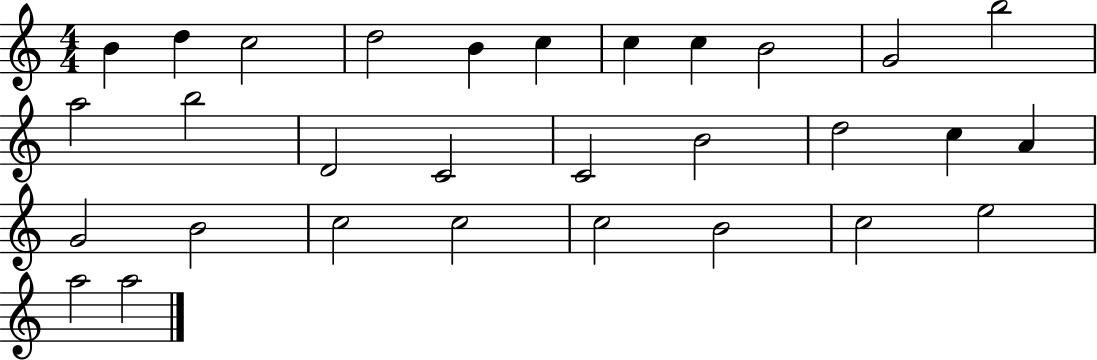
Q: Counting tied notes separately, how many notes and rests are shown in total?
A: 30